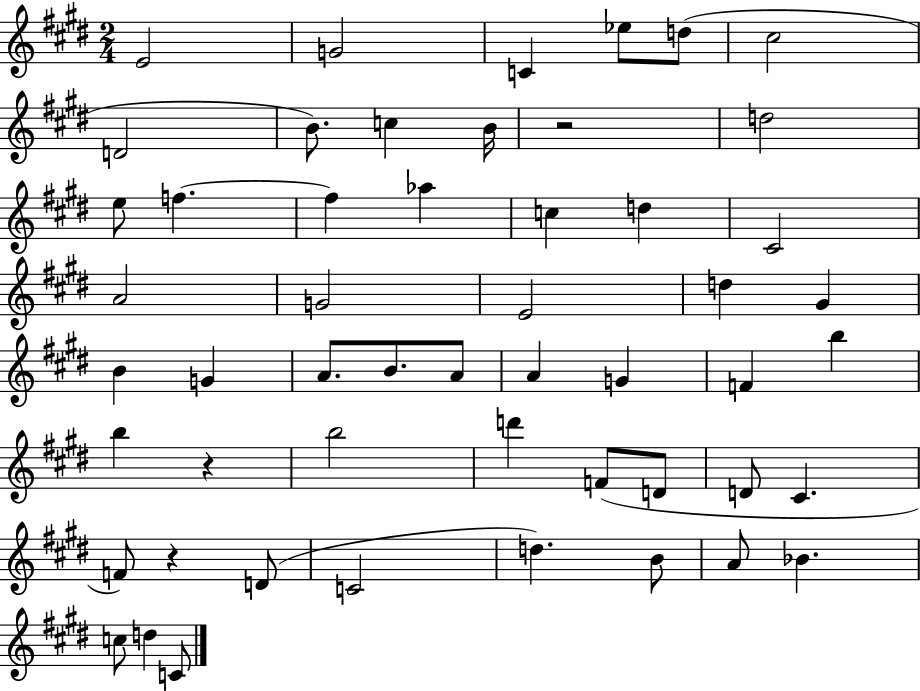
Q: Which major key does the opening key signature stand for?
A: E major